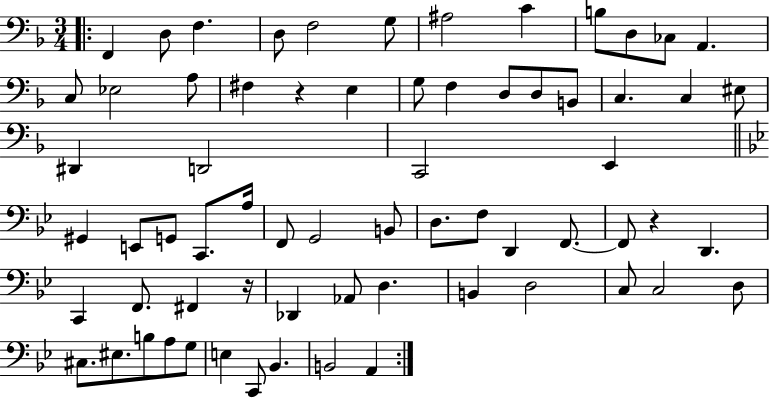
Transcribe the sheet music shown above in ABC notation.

X:1
T:
M:3/4
L:1/8
K:F clef=bass
|: F,,2 D, F,3 | D, F,4 G, | ^A,4 C2 | =B, D, _C, A,,3 |
C, _E,4 A, | ^F,2 z2 E,2 | G, F,2 D, D, =B,, | C,3 C,2 ^E, |
^D,,2 =D,,4 | C,,4 E,,2 ||
K:Bb clef=bass
^G,,2 =E,, =G,, C,,3/2 A,/2 | F,, G,,4 =B,, | D,3/2 F, D,,2 F,,3/2- | F,, z2 D,,3 |
C,,2 F,,3/2 ^F,,2 z/2 | _D,,2 _A,, =D,3 | =B,,2 D,4 | C, C,4 D, |
^C,3/2 ^E,3/2 =B, A, G, | =E,2 C,, B,,3 | =B,,4 A,,2 :|